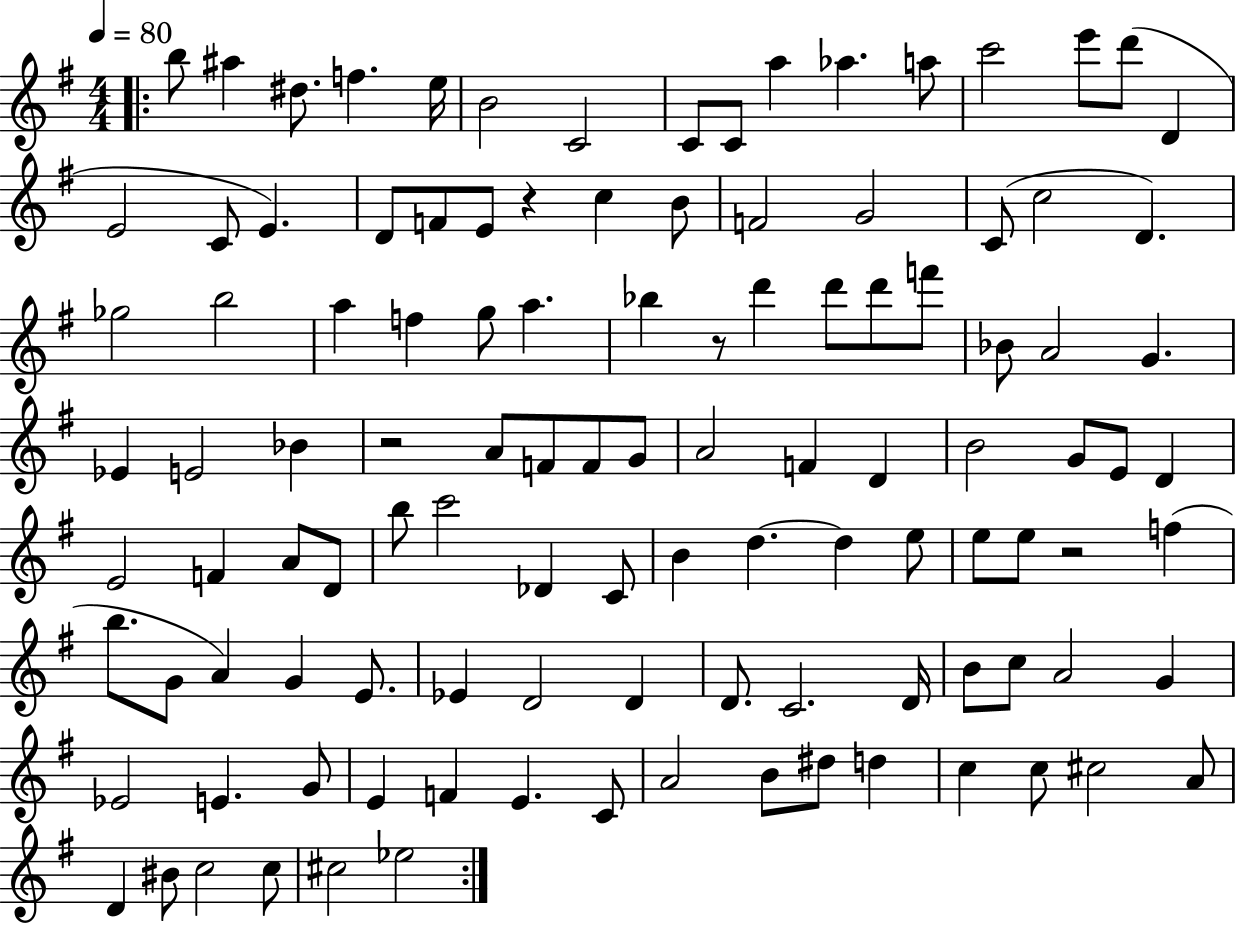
B5/e A#5/q D#5/e. F5/q. E5/s B4/h C4/h C4/e C4/e A5/q Ab5/q. A5/e C6/h E6/e D6/e D4/q E4/h C4/e E4/q. D4/e F4/e E4/e R/q C5/q B4/e F4/h G4/h C4/e C5/h D4/q. Gb5/h B5/h A5/q F5/q G5/e A5/q. Bb5/q R/e D6/q D6/e D6/e F6/e Bb4/e A4/h G4/q. Eb4/q E4/h Bb4/q R/h A4/e F4/e F4/e G4/e A4/h F4/q D4/q B4/h G4/e E4/e D4/q E4/h F4/q A4/e D4/e B5/e C6/h Db4/q C4/e B4/q D5/q. D5/q E5/e E5/e E5/e R/h F5/q B5/e. G4/e A4/q G4/q E4/e. Eb4/q D4/h D4/q D4/e. C4/h. D4/s B4/e C5/e A4/h G4/q Eb4/h E4/q. G4/e E4/q F4/q E4/q. C4/e A4/h B4/e D#5/e D5/q C5/q C5/e C#5/h A4/e D4/q B#4/e C5/h C5/e C#5/h Eb5/h